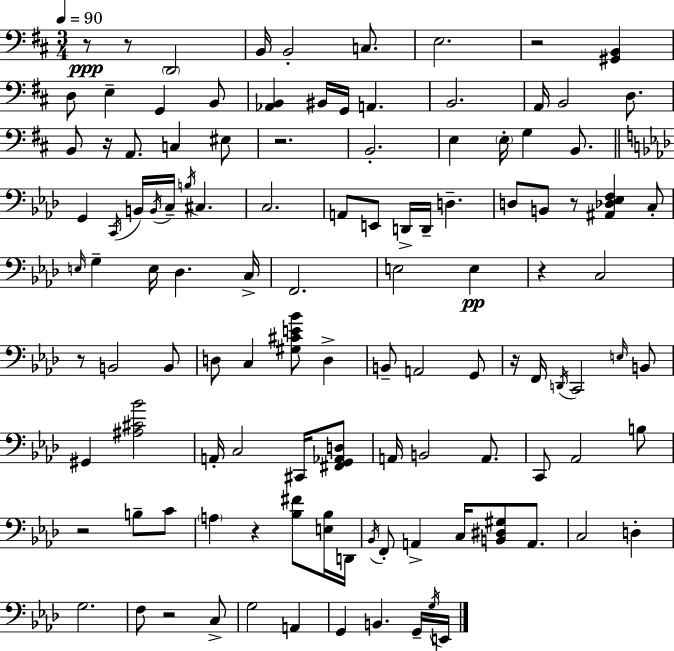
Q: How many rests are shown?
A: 12